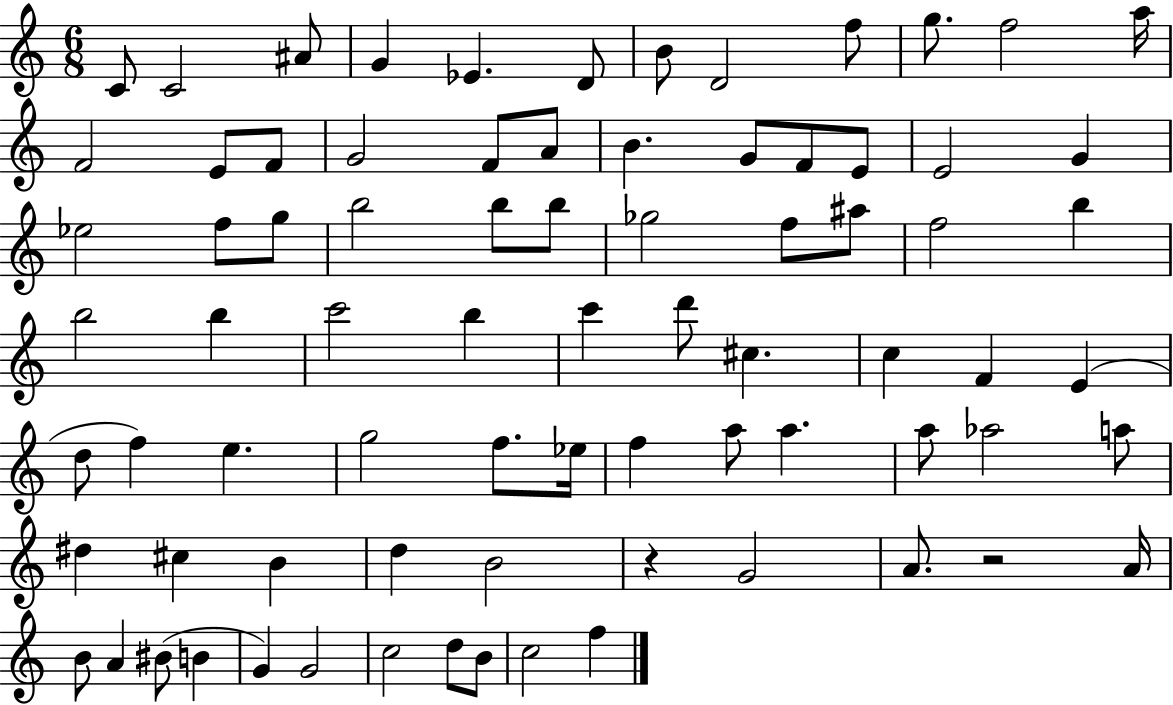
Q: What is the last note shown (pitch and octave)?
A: F5